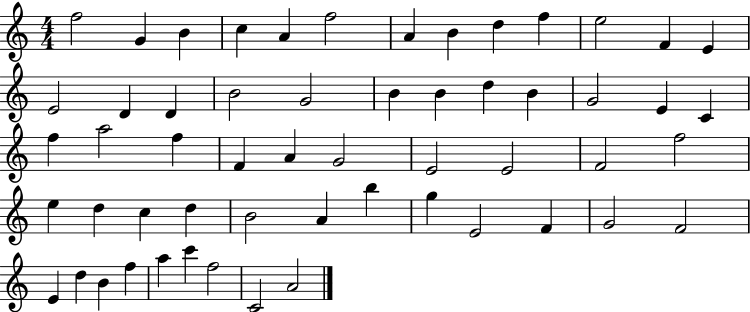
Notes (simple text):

F5/h G4/q B4/q C5/q A4/q F5/h A4/q B4/q D5/q F5/q E5/h F4/q E4/q E4/h D4/q D4/q B4/h G4/h B4/q B4/q D5/q B4/q G4/h E4/q C4/q F5/q A5/h F5/q F4/q A4/q G4/h E4/h E4/h F4/h F5/h E5/q D5/q C5/q D5/q B4/h A4/q B5/q G5/q E4/h F4/q G4/h F4/h E4/q D5/q B4/q F5/q A5/q C6/q F5/h C4/h A4/h